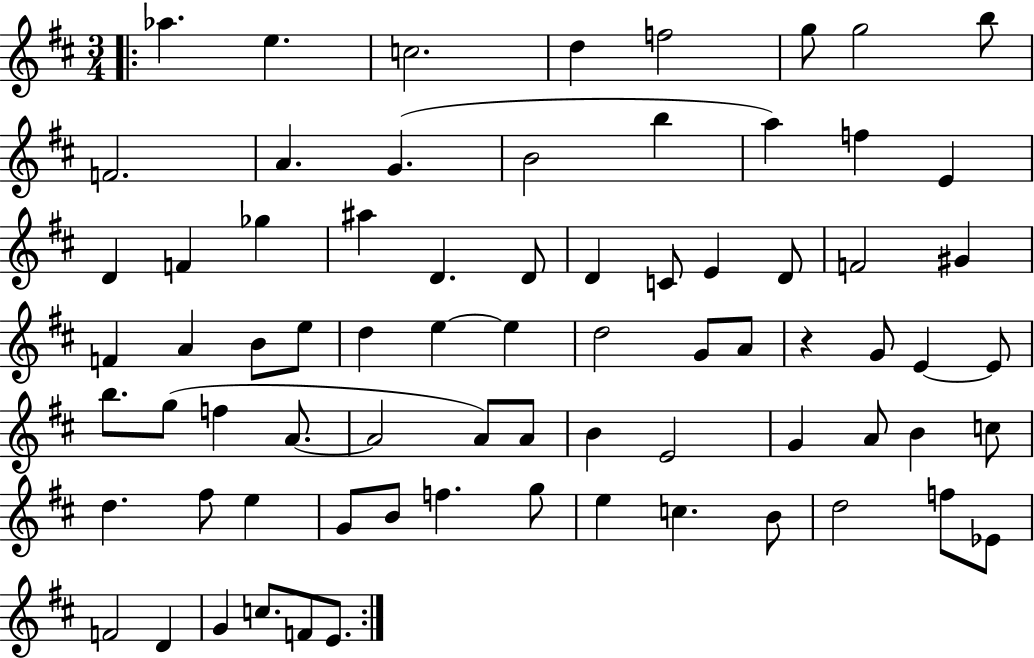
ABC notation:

X:1
T:
M:3/4
L:1/8
K:D
|: _a3 e3 | =c6 | d2 =f4 | g g4 b |
=F6 | A3 (G3 | B4 b2 | a2) =f2 E2 |
D2 =F2 _g2 | ^a2 D3 D | D2 =C E2 D | =F4 ^G2 |
=F2 A2 B e | d2 e2- e2 | d4 G A | z2 G E2- E |
b3/2 (g =f2 A3/2- | A4 A) A | B2 E4 | G2 A B2 =c |
d3 f e2 | G B =f3 g | e2 =c3 B | d4 =f _E |
=F4 D2 | G2 =c3/2 =F E3/2 :|